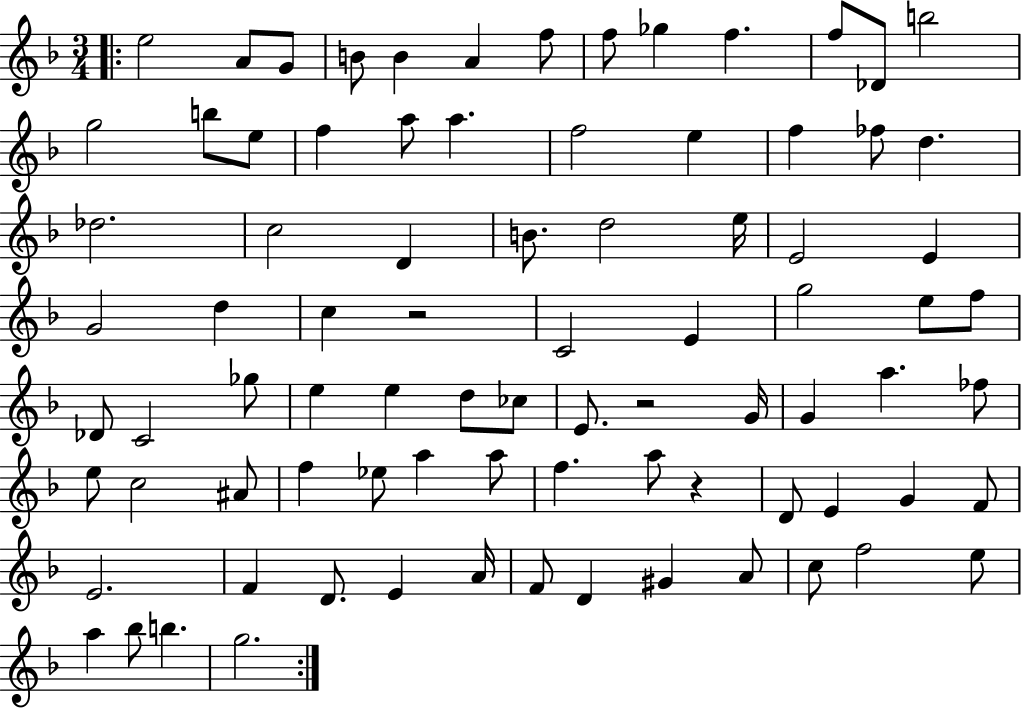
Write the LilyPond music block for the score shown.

{
  \clef treble
  \numericTimeSignature
  \time 3/4
  \key f \major
  \repeat volta 2 { \bar ".|:" e''2 a'8 g'8 | b'8 b'4 a'4 f''8 | f''8 ges''4 f''4. | f''8 des'8 b''2 | \break g''2 b''8 e''8 | f''4 a''8 a''4. | f''2 e''4 | f''4 fes''8 d''4. | \break des''2. | c''2 d'4 | b'8. d''2 e''16 | e'2 e'4 | \break g'2 d''4 | c''4 r2 | c'2 e'4 | g''2 e''8 f''8 | \break des'8 c'2 ges''8 | e''4 e''4 d''8 ces''8 | e'8. r2 g'16 | g'4 a''4. fes''8 | \break e''8 c''2 ais'8 | f''4 ees''8 a''4 a''8 | f''4. a''8 r4 | d'8 e'4 g'4 f'8 | \break e'2. | f'4 d'8. e'4 a'16 | f'8 d'4 gis'4 a'8 | c''8 f''2 e''8 | \break a''4 bes''8 b''4. | g''2. | }
}